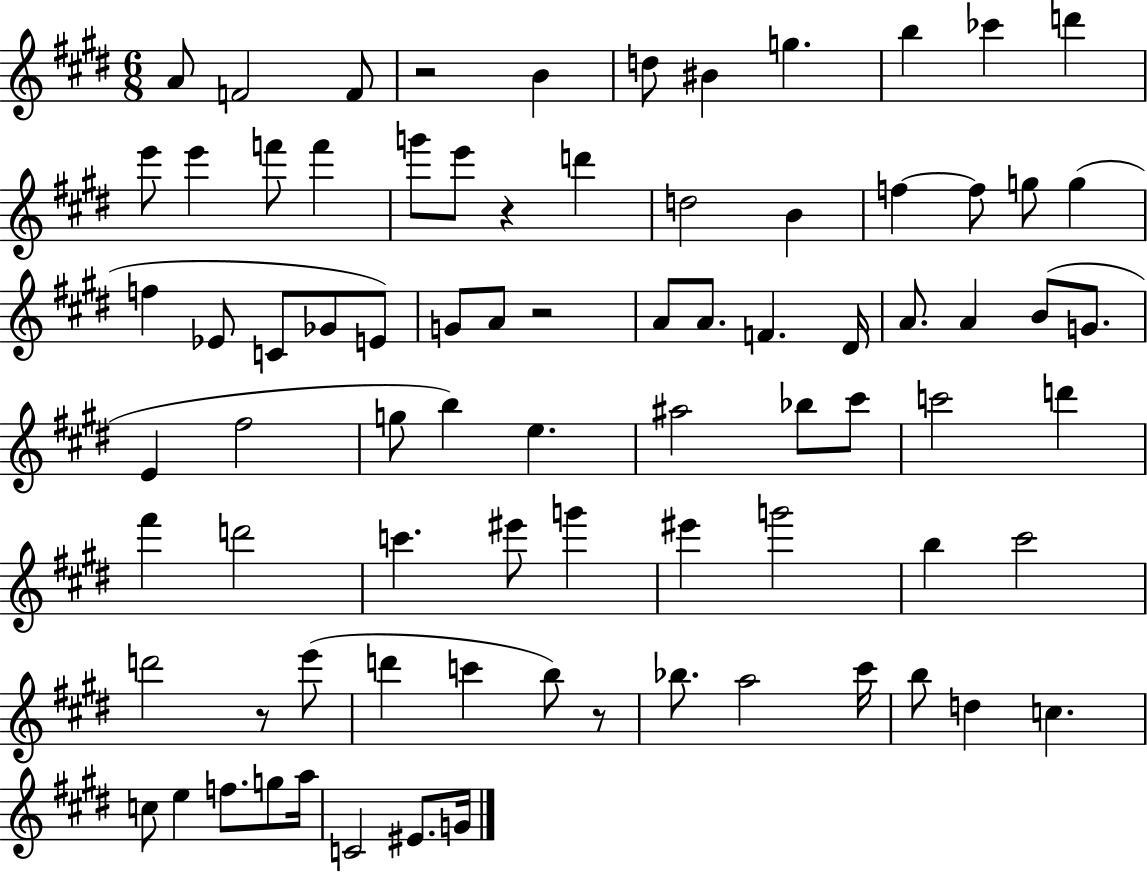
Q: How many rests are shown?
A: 5